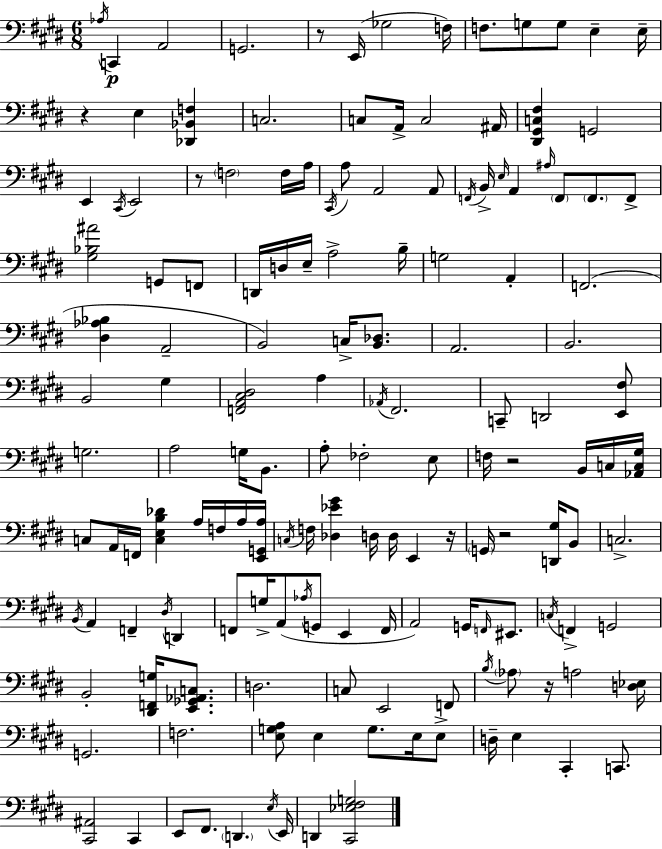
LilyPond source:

{
  \clef bass
  \numericTimeSignature
  \time 6/8
  \key e \major
  \acciaccatura { aes16 }\p c,4 a,2 | g,2. | r8 e,16( ges2 f16) | f8. g8 g8 e4-- e16-- | \break r4 e4 <des, bes, f>4 | c2. | c8 a,16-> c2 ais,16 | <dis, gis, c fis>4 g,2 | \break e,4 \acciaccatura { cis,16 } e,2 | r8 \parenthesize f2 f16 a16 | \acciaccatura { cis,16 } a8 a,2 a,8 | \acciaccatura { f,16 } b,16-> \grace { e16 } a,4 \grace { ais16 } \parenthesize f,8 \parenthesize f,8. f,8-> | \break <gis bes ais'>2 g,8 f,8 | d,16 d16 e16-- a2-> b16-- | g2 a,4-. | f,2.( | \break <dis aes bes>4 a,2-- | b,2) c16-> <b, des>8. | a,2. | b,2. | \break b,2 gis4 | <f, a, cis dis>2 a4 | \acciaccatura { aes,16 } fis,2. | c,8-- d,2 <e, fis>8 | \break g2. | a2 g16 b,8. | a8-. fes2-. e8 | f16 r2 b,16 c16 <aes, c gis>16 | \break c8 a,16 f,16 <c e b des'>4 a16 f16 a16 <e, g, a>16 | \acciaccatura { c16 } f16 <des ees' gis'>4 d16 d16 e,4 r16 | \parenthesize g,16 r2 <d, gis>16 b,8 | c2.-> | \break \acciaccatura { b,16 } a,4 f,4-- \acciaccatura { dis16 } d,4 | f,8 g16-> a,8( \acciaccatura { aes16 } g,8 e,4 f,16 | a,2) g,16 \grace { f,16 } eis,8. | \acciaccatura { c16 } f,4-> g,2 | \break b,2-. <dis, f, g>16 <e, ges, aes, c>8. | d2. | c8 e,2 f,8 | \acciaccatura { b16 } \parenthesize aes8 r16 a2 <d ees>16 | \break g,2. | f2. | <e g a>8 e4 g8. e16 e8-> | d16-- e4 cis,4-. c,8. | \break <cis, ais,>2 cis,4 | e,8 fis,8. \parenthesize d,4. \acciaccatura { e16 } e,16 | d,4 <cis, ees fis g>2 | \bar "|."
}